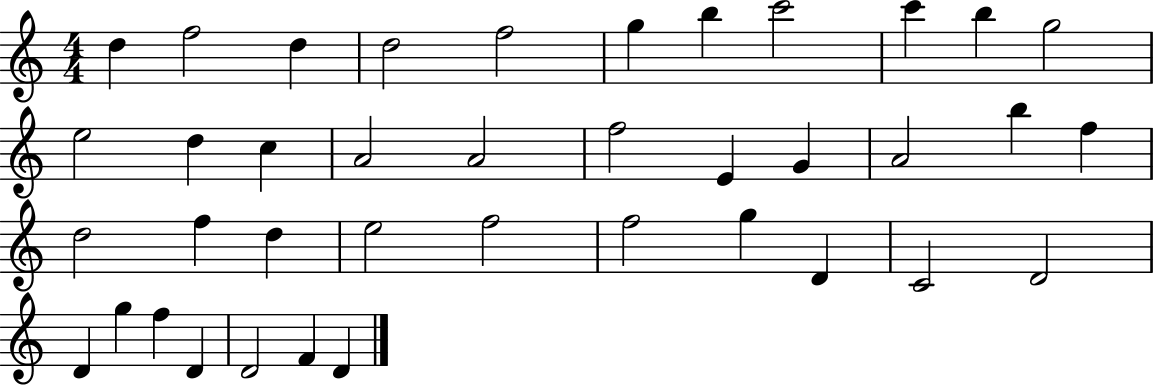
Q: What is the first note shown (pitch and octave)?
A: D5